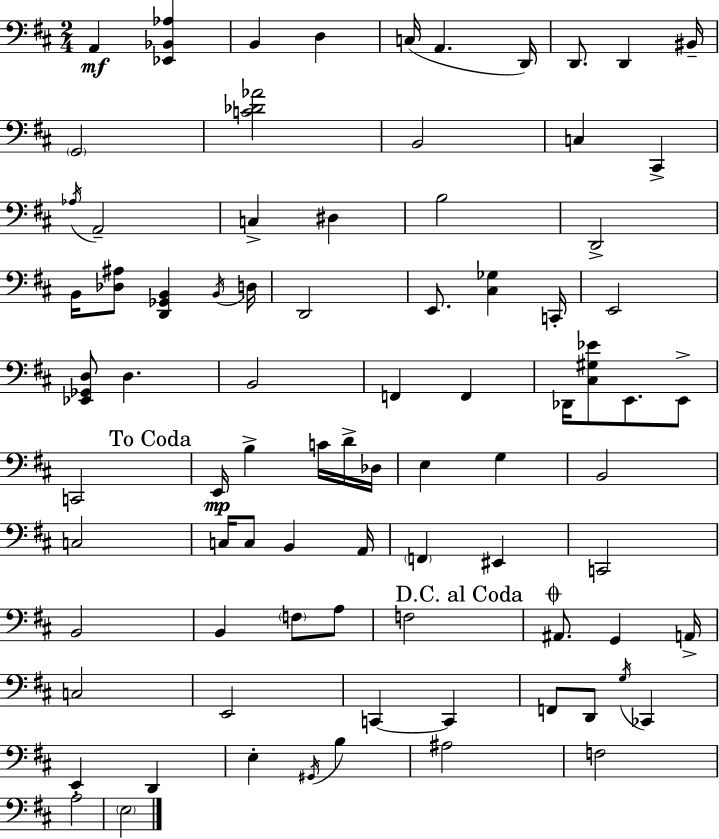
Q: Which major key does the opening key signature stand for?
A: D major